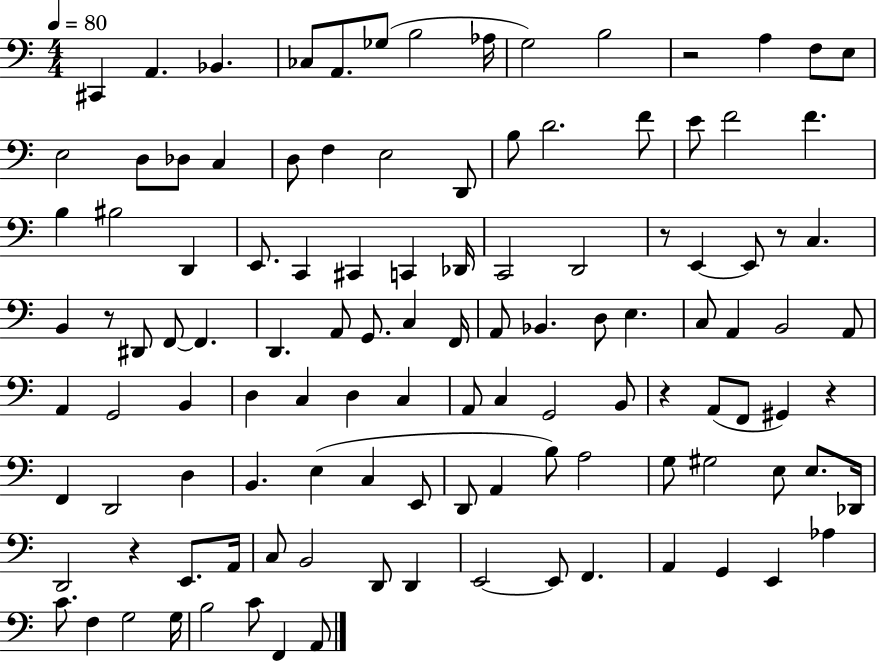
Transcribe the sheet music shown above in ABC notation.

X:1
T:
M:4/4
L:1/8
Q:1/4=80
K:C clef=bass
^C,,2 A,,3 _B,,3 | _C, A,,3/2 (_G, B,4 _A,/2 | G,4) B,4 | z4 A,2 F, E, |
E,4 D, _D, C,2 | D, F,2 E,4 D,, | B, D6 F | E F4 F3 |
B,2 ^B,4 D,,2 | E,,3/2 C,,2 ^C,,2 =C,,2 _D,,/2 | C,,4 D,,4 | z E,,2- E,, z C,3 |
B,,2 z ^D,, F,,- F,,3 | D,,3 A,, G,,3/2 C,2 F,,/2 | A,, _B,,3 D, E,3 | C, A,,2 B,,4 A,, |
A,,2 G,,4 B,,2 | D,2 C,2 D,2 C,2 | A,, C,2 G,,4 B,, | z2 (A,, F,, ^G,,2) z2 |
F,,2 D,,4 D,2 | B,,3 (E,2 C,2 E,, | D,, A,,2 B,) A,4 | G, ^G,4 E, E,3/2 _D,,/2 |
D,,4 z2 E,,3/2 A,,/2 | C, B,,4 D,, D,,2 | E,,4- E,, F,,3 | A,,2 G,,2 E,,2 _A,2 |
C3/2 F,2 G,4 G,/2 | B,4 C F,,2 A,, |]